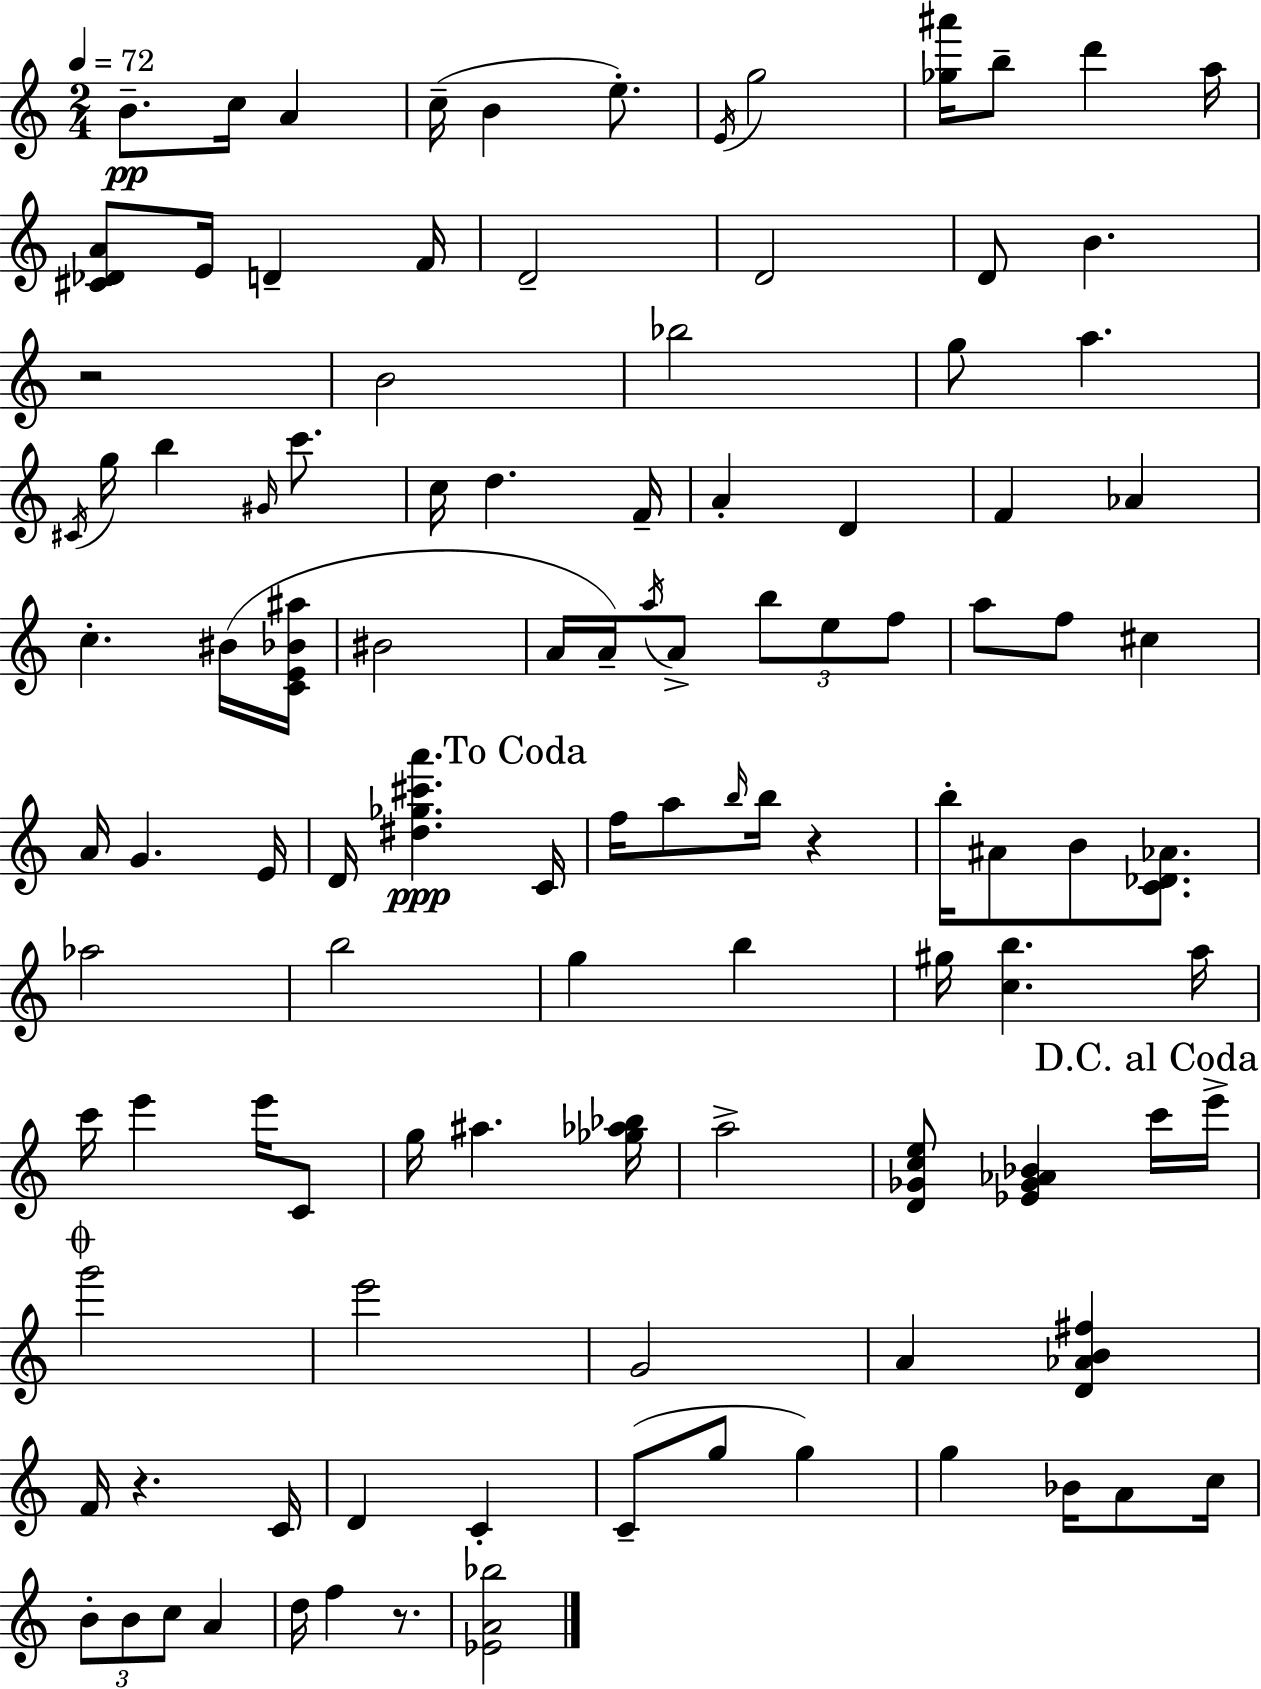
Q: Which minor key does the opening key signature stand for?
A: A minor